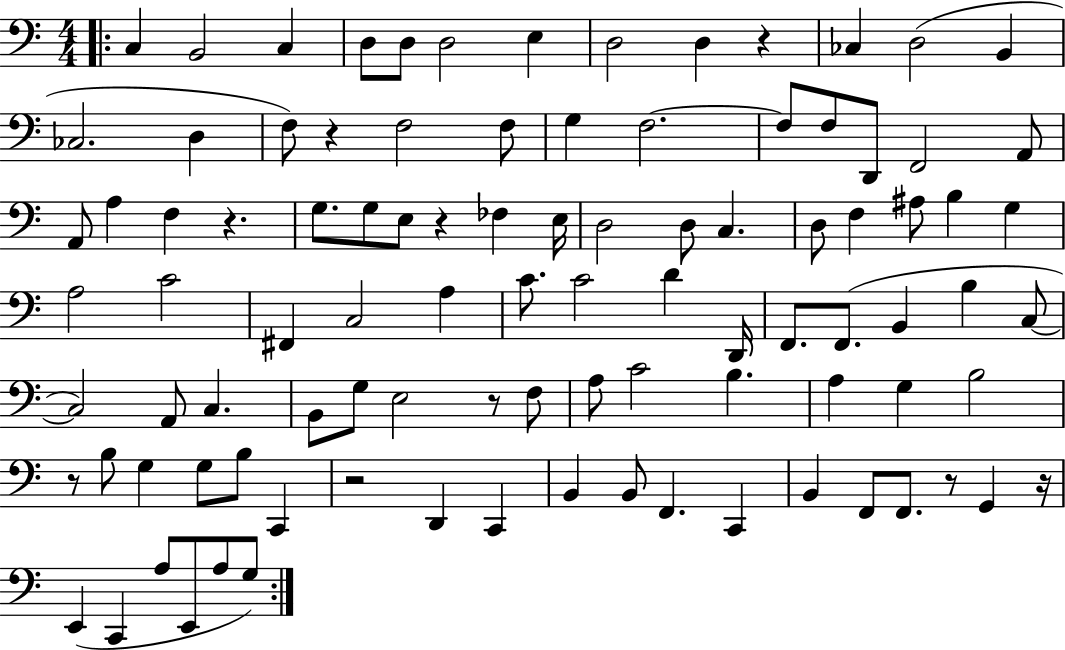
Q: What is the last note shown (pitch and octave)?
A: G3